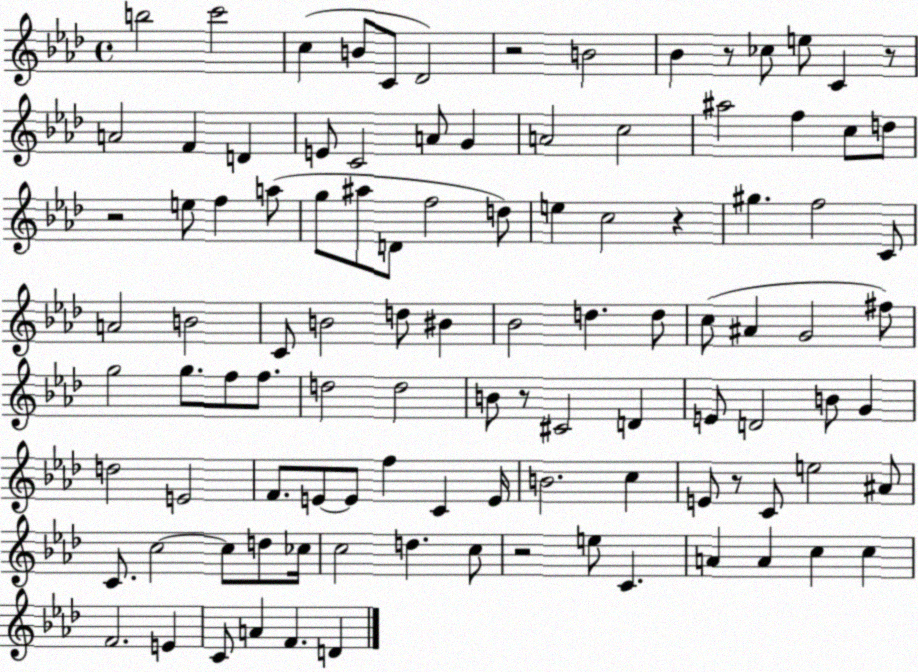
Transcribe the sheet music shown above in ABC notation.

X:1
T:
M:C
L:1/8
K:Ab
=b4 c'4 | (c2 =B C D4) | z4 =B4 | B2 z _c =e =C2 z |
=A4 F2 =D2 | =E C4 =A G2 | =A4 c4 | ^a4 f2 c =d |
z4 =e f2 (=a | g ^a =D f4 =d) | =e2 c4 z2 | ^g3 f4 C |
=A4 =B4 | C =B4 =d ^B2 | B4 =d3 =d | (c ^A2 G4 ^f) |
g4 g3/2 f f3/2 | =d4 =d4 | =B z ^C4 =D2 | =E =D4 =B G2 |
=d4 =E4 | F3/2 =E- =E f2 C2 =E/2 | =B6 c2 | =E z C =e4 ^A |
C3/2 c4- c =d _c/2 | c4 =d3 c | z4 =e C3 | =A2 =A2 c2 c2 |
F6 =E2 | C =A2 F3 =D2 |]